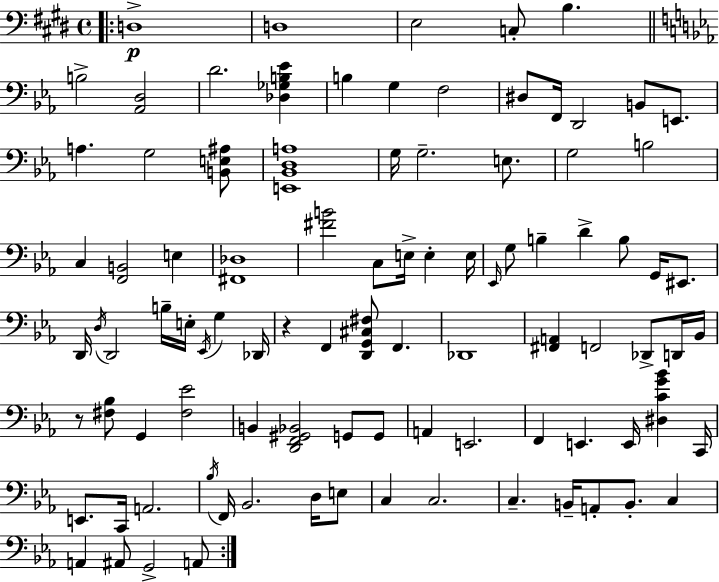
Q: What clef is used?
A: bass